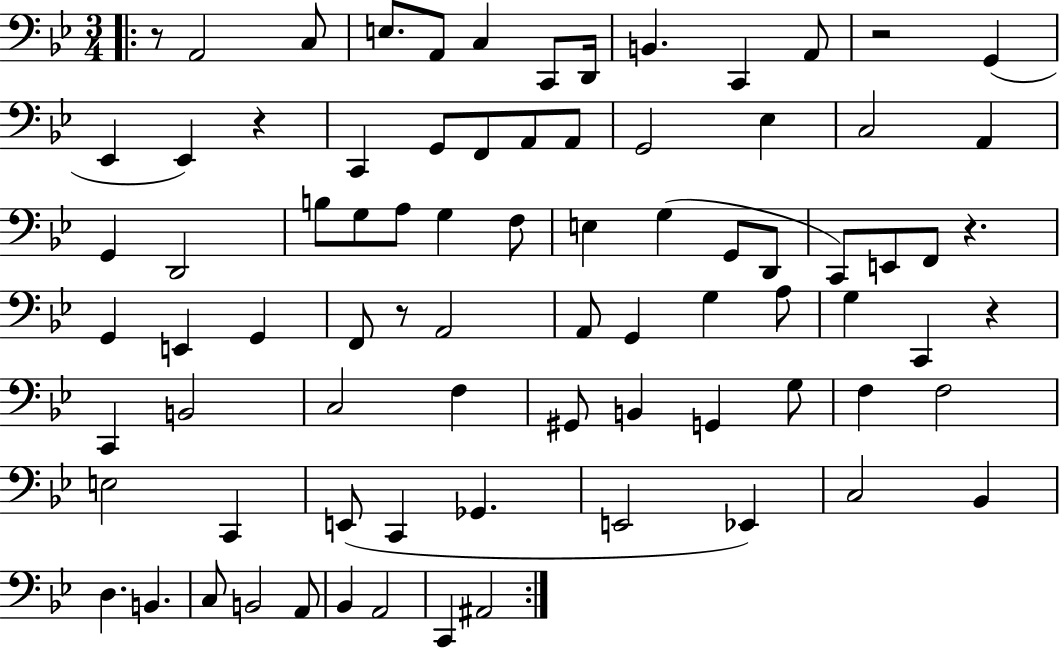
X:1
T:
M:3/4
L:1/8
K:Bb clef=bass
|: z A,,4 C, | =E,3/2 A,, C,2 C,, D,,/2 | =B,,3 C,,2 A,, | z4 (G,,2 |
E,,2 E,,2) z2 | C,,2 G,, F,, A,, A,, | G,,4 E,2 | C,4 A,,2 |
G,,2 D,,4 | =B, G, A, G,2 F, | =E,2 (G,2 G,, D,, | C,,) =E,, F,, z3 |
G,,2 =E,,2 G,,2 | F,, z A,,4 | A,, G,,2 G,2 A, | G,2 C,,2 z2 |
C,,2 =B,,4 | C,4 F,2 | ^G,, =B,,2 =G,,2 =G, | F,2 F,4 |
=E,4 C,,2 | (=E,, C,,2 _G,,3 | =E,,4 _E,,2) | C,4 B,,2 |
D,3 =B,,3 | C, =B,,4 A,, | B,,2 A,,4 | C,,2 ^A,,4 :|